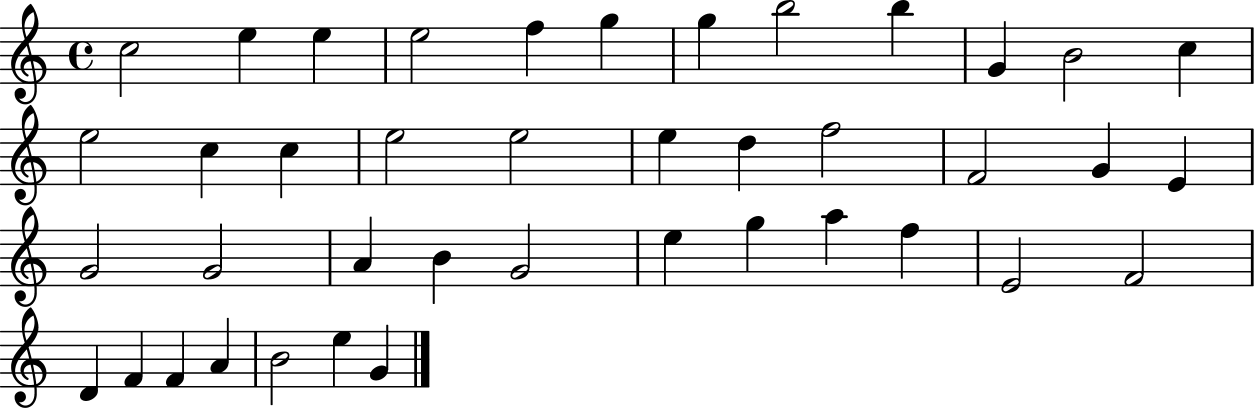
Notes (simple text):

C5/h E5/q E5/q E5/h F5/q G5/q G5/q B5/h B5/q G4/q B4/h C5/q E5/h C5/q C5/q E5/h E5/h E5/q D5/q F5/h F4/h G4/q E4/q G4/h G4/h A4/q B4/q G4/h E5/q G5/q A5/q F5/q E4/h F4/h D4/q F4/q F4/q A4/q B4/h E5/q G4/q